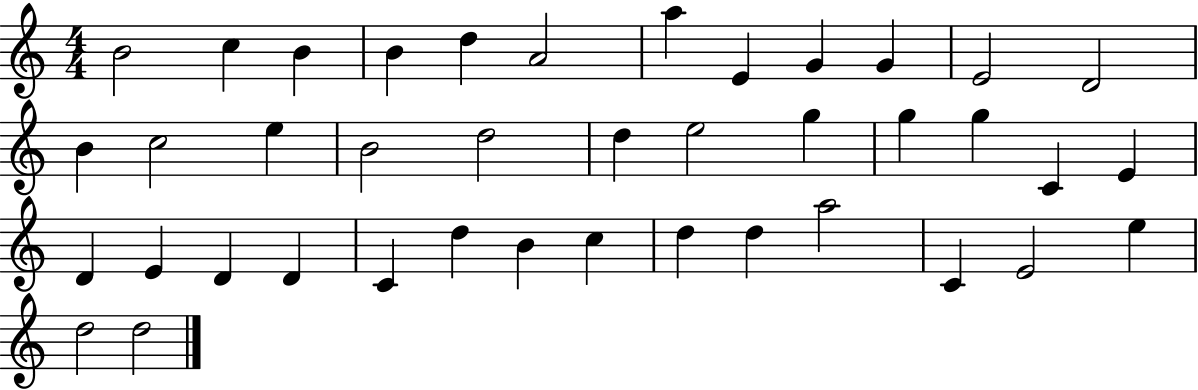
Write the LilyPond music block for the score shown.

{
  \clef treble
  \numericTimeSignature
  \time 4/4
  \key c \major
  b'2 c''4 b'4 | b'4 d''4 a'2 | a''4 e'4 g'4 g'4 | e'2 d'2 | \break b'4 c''2 e''4 | b'2 d''2 | d''4 e''2 g''4 | g''4 g''4 c'4 e'4 | \break d'4 e'4 d'4 d'4 | c'4 d''4 b'4 c''4 | d''4 d''4 a''2 | c'4 e'2 e''4 | \break d''2 d''2 | \bar "|."
}